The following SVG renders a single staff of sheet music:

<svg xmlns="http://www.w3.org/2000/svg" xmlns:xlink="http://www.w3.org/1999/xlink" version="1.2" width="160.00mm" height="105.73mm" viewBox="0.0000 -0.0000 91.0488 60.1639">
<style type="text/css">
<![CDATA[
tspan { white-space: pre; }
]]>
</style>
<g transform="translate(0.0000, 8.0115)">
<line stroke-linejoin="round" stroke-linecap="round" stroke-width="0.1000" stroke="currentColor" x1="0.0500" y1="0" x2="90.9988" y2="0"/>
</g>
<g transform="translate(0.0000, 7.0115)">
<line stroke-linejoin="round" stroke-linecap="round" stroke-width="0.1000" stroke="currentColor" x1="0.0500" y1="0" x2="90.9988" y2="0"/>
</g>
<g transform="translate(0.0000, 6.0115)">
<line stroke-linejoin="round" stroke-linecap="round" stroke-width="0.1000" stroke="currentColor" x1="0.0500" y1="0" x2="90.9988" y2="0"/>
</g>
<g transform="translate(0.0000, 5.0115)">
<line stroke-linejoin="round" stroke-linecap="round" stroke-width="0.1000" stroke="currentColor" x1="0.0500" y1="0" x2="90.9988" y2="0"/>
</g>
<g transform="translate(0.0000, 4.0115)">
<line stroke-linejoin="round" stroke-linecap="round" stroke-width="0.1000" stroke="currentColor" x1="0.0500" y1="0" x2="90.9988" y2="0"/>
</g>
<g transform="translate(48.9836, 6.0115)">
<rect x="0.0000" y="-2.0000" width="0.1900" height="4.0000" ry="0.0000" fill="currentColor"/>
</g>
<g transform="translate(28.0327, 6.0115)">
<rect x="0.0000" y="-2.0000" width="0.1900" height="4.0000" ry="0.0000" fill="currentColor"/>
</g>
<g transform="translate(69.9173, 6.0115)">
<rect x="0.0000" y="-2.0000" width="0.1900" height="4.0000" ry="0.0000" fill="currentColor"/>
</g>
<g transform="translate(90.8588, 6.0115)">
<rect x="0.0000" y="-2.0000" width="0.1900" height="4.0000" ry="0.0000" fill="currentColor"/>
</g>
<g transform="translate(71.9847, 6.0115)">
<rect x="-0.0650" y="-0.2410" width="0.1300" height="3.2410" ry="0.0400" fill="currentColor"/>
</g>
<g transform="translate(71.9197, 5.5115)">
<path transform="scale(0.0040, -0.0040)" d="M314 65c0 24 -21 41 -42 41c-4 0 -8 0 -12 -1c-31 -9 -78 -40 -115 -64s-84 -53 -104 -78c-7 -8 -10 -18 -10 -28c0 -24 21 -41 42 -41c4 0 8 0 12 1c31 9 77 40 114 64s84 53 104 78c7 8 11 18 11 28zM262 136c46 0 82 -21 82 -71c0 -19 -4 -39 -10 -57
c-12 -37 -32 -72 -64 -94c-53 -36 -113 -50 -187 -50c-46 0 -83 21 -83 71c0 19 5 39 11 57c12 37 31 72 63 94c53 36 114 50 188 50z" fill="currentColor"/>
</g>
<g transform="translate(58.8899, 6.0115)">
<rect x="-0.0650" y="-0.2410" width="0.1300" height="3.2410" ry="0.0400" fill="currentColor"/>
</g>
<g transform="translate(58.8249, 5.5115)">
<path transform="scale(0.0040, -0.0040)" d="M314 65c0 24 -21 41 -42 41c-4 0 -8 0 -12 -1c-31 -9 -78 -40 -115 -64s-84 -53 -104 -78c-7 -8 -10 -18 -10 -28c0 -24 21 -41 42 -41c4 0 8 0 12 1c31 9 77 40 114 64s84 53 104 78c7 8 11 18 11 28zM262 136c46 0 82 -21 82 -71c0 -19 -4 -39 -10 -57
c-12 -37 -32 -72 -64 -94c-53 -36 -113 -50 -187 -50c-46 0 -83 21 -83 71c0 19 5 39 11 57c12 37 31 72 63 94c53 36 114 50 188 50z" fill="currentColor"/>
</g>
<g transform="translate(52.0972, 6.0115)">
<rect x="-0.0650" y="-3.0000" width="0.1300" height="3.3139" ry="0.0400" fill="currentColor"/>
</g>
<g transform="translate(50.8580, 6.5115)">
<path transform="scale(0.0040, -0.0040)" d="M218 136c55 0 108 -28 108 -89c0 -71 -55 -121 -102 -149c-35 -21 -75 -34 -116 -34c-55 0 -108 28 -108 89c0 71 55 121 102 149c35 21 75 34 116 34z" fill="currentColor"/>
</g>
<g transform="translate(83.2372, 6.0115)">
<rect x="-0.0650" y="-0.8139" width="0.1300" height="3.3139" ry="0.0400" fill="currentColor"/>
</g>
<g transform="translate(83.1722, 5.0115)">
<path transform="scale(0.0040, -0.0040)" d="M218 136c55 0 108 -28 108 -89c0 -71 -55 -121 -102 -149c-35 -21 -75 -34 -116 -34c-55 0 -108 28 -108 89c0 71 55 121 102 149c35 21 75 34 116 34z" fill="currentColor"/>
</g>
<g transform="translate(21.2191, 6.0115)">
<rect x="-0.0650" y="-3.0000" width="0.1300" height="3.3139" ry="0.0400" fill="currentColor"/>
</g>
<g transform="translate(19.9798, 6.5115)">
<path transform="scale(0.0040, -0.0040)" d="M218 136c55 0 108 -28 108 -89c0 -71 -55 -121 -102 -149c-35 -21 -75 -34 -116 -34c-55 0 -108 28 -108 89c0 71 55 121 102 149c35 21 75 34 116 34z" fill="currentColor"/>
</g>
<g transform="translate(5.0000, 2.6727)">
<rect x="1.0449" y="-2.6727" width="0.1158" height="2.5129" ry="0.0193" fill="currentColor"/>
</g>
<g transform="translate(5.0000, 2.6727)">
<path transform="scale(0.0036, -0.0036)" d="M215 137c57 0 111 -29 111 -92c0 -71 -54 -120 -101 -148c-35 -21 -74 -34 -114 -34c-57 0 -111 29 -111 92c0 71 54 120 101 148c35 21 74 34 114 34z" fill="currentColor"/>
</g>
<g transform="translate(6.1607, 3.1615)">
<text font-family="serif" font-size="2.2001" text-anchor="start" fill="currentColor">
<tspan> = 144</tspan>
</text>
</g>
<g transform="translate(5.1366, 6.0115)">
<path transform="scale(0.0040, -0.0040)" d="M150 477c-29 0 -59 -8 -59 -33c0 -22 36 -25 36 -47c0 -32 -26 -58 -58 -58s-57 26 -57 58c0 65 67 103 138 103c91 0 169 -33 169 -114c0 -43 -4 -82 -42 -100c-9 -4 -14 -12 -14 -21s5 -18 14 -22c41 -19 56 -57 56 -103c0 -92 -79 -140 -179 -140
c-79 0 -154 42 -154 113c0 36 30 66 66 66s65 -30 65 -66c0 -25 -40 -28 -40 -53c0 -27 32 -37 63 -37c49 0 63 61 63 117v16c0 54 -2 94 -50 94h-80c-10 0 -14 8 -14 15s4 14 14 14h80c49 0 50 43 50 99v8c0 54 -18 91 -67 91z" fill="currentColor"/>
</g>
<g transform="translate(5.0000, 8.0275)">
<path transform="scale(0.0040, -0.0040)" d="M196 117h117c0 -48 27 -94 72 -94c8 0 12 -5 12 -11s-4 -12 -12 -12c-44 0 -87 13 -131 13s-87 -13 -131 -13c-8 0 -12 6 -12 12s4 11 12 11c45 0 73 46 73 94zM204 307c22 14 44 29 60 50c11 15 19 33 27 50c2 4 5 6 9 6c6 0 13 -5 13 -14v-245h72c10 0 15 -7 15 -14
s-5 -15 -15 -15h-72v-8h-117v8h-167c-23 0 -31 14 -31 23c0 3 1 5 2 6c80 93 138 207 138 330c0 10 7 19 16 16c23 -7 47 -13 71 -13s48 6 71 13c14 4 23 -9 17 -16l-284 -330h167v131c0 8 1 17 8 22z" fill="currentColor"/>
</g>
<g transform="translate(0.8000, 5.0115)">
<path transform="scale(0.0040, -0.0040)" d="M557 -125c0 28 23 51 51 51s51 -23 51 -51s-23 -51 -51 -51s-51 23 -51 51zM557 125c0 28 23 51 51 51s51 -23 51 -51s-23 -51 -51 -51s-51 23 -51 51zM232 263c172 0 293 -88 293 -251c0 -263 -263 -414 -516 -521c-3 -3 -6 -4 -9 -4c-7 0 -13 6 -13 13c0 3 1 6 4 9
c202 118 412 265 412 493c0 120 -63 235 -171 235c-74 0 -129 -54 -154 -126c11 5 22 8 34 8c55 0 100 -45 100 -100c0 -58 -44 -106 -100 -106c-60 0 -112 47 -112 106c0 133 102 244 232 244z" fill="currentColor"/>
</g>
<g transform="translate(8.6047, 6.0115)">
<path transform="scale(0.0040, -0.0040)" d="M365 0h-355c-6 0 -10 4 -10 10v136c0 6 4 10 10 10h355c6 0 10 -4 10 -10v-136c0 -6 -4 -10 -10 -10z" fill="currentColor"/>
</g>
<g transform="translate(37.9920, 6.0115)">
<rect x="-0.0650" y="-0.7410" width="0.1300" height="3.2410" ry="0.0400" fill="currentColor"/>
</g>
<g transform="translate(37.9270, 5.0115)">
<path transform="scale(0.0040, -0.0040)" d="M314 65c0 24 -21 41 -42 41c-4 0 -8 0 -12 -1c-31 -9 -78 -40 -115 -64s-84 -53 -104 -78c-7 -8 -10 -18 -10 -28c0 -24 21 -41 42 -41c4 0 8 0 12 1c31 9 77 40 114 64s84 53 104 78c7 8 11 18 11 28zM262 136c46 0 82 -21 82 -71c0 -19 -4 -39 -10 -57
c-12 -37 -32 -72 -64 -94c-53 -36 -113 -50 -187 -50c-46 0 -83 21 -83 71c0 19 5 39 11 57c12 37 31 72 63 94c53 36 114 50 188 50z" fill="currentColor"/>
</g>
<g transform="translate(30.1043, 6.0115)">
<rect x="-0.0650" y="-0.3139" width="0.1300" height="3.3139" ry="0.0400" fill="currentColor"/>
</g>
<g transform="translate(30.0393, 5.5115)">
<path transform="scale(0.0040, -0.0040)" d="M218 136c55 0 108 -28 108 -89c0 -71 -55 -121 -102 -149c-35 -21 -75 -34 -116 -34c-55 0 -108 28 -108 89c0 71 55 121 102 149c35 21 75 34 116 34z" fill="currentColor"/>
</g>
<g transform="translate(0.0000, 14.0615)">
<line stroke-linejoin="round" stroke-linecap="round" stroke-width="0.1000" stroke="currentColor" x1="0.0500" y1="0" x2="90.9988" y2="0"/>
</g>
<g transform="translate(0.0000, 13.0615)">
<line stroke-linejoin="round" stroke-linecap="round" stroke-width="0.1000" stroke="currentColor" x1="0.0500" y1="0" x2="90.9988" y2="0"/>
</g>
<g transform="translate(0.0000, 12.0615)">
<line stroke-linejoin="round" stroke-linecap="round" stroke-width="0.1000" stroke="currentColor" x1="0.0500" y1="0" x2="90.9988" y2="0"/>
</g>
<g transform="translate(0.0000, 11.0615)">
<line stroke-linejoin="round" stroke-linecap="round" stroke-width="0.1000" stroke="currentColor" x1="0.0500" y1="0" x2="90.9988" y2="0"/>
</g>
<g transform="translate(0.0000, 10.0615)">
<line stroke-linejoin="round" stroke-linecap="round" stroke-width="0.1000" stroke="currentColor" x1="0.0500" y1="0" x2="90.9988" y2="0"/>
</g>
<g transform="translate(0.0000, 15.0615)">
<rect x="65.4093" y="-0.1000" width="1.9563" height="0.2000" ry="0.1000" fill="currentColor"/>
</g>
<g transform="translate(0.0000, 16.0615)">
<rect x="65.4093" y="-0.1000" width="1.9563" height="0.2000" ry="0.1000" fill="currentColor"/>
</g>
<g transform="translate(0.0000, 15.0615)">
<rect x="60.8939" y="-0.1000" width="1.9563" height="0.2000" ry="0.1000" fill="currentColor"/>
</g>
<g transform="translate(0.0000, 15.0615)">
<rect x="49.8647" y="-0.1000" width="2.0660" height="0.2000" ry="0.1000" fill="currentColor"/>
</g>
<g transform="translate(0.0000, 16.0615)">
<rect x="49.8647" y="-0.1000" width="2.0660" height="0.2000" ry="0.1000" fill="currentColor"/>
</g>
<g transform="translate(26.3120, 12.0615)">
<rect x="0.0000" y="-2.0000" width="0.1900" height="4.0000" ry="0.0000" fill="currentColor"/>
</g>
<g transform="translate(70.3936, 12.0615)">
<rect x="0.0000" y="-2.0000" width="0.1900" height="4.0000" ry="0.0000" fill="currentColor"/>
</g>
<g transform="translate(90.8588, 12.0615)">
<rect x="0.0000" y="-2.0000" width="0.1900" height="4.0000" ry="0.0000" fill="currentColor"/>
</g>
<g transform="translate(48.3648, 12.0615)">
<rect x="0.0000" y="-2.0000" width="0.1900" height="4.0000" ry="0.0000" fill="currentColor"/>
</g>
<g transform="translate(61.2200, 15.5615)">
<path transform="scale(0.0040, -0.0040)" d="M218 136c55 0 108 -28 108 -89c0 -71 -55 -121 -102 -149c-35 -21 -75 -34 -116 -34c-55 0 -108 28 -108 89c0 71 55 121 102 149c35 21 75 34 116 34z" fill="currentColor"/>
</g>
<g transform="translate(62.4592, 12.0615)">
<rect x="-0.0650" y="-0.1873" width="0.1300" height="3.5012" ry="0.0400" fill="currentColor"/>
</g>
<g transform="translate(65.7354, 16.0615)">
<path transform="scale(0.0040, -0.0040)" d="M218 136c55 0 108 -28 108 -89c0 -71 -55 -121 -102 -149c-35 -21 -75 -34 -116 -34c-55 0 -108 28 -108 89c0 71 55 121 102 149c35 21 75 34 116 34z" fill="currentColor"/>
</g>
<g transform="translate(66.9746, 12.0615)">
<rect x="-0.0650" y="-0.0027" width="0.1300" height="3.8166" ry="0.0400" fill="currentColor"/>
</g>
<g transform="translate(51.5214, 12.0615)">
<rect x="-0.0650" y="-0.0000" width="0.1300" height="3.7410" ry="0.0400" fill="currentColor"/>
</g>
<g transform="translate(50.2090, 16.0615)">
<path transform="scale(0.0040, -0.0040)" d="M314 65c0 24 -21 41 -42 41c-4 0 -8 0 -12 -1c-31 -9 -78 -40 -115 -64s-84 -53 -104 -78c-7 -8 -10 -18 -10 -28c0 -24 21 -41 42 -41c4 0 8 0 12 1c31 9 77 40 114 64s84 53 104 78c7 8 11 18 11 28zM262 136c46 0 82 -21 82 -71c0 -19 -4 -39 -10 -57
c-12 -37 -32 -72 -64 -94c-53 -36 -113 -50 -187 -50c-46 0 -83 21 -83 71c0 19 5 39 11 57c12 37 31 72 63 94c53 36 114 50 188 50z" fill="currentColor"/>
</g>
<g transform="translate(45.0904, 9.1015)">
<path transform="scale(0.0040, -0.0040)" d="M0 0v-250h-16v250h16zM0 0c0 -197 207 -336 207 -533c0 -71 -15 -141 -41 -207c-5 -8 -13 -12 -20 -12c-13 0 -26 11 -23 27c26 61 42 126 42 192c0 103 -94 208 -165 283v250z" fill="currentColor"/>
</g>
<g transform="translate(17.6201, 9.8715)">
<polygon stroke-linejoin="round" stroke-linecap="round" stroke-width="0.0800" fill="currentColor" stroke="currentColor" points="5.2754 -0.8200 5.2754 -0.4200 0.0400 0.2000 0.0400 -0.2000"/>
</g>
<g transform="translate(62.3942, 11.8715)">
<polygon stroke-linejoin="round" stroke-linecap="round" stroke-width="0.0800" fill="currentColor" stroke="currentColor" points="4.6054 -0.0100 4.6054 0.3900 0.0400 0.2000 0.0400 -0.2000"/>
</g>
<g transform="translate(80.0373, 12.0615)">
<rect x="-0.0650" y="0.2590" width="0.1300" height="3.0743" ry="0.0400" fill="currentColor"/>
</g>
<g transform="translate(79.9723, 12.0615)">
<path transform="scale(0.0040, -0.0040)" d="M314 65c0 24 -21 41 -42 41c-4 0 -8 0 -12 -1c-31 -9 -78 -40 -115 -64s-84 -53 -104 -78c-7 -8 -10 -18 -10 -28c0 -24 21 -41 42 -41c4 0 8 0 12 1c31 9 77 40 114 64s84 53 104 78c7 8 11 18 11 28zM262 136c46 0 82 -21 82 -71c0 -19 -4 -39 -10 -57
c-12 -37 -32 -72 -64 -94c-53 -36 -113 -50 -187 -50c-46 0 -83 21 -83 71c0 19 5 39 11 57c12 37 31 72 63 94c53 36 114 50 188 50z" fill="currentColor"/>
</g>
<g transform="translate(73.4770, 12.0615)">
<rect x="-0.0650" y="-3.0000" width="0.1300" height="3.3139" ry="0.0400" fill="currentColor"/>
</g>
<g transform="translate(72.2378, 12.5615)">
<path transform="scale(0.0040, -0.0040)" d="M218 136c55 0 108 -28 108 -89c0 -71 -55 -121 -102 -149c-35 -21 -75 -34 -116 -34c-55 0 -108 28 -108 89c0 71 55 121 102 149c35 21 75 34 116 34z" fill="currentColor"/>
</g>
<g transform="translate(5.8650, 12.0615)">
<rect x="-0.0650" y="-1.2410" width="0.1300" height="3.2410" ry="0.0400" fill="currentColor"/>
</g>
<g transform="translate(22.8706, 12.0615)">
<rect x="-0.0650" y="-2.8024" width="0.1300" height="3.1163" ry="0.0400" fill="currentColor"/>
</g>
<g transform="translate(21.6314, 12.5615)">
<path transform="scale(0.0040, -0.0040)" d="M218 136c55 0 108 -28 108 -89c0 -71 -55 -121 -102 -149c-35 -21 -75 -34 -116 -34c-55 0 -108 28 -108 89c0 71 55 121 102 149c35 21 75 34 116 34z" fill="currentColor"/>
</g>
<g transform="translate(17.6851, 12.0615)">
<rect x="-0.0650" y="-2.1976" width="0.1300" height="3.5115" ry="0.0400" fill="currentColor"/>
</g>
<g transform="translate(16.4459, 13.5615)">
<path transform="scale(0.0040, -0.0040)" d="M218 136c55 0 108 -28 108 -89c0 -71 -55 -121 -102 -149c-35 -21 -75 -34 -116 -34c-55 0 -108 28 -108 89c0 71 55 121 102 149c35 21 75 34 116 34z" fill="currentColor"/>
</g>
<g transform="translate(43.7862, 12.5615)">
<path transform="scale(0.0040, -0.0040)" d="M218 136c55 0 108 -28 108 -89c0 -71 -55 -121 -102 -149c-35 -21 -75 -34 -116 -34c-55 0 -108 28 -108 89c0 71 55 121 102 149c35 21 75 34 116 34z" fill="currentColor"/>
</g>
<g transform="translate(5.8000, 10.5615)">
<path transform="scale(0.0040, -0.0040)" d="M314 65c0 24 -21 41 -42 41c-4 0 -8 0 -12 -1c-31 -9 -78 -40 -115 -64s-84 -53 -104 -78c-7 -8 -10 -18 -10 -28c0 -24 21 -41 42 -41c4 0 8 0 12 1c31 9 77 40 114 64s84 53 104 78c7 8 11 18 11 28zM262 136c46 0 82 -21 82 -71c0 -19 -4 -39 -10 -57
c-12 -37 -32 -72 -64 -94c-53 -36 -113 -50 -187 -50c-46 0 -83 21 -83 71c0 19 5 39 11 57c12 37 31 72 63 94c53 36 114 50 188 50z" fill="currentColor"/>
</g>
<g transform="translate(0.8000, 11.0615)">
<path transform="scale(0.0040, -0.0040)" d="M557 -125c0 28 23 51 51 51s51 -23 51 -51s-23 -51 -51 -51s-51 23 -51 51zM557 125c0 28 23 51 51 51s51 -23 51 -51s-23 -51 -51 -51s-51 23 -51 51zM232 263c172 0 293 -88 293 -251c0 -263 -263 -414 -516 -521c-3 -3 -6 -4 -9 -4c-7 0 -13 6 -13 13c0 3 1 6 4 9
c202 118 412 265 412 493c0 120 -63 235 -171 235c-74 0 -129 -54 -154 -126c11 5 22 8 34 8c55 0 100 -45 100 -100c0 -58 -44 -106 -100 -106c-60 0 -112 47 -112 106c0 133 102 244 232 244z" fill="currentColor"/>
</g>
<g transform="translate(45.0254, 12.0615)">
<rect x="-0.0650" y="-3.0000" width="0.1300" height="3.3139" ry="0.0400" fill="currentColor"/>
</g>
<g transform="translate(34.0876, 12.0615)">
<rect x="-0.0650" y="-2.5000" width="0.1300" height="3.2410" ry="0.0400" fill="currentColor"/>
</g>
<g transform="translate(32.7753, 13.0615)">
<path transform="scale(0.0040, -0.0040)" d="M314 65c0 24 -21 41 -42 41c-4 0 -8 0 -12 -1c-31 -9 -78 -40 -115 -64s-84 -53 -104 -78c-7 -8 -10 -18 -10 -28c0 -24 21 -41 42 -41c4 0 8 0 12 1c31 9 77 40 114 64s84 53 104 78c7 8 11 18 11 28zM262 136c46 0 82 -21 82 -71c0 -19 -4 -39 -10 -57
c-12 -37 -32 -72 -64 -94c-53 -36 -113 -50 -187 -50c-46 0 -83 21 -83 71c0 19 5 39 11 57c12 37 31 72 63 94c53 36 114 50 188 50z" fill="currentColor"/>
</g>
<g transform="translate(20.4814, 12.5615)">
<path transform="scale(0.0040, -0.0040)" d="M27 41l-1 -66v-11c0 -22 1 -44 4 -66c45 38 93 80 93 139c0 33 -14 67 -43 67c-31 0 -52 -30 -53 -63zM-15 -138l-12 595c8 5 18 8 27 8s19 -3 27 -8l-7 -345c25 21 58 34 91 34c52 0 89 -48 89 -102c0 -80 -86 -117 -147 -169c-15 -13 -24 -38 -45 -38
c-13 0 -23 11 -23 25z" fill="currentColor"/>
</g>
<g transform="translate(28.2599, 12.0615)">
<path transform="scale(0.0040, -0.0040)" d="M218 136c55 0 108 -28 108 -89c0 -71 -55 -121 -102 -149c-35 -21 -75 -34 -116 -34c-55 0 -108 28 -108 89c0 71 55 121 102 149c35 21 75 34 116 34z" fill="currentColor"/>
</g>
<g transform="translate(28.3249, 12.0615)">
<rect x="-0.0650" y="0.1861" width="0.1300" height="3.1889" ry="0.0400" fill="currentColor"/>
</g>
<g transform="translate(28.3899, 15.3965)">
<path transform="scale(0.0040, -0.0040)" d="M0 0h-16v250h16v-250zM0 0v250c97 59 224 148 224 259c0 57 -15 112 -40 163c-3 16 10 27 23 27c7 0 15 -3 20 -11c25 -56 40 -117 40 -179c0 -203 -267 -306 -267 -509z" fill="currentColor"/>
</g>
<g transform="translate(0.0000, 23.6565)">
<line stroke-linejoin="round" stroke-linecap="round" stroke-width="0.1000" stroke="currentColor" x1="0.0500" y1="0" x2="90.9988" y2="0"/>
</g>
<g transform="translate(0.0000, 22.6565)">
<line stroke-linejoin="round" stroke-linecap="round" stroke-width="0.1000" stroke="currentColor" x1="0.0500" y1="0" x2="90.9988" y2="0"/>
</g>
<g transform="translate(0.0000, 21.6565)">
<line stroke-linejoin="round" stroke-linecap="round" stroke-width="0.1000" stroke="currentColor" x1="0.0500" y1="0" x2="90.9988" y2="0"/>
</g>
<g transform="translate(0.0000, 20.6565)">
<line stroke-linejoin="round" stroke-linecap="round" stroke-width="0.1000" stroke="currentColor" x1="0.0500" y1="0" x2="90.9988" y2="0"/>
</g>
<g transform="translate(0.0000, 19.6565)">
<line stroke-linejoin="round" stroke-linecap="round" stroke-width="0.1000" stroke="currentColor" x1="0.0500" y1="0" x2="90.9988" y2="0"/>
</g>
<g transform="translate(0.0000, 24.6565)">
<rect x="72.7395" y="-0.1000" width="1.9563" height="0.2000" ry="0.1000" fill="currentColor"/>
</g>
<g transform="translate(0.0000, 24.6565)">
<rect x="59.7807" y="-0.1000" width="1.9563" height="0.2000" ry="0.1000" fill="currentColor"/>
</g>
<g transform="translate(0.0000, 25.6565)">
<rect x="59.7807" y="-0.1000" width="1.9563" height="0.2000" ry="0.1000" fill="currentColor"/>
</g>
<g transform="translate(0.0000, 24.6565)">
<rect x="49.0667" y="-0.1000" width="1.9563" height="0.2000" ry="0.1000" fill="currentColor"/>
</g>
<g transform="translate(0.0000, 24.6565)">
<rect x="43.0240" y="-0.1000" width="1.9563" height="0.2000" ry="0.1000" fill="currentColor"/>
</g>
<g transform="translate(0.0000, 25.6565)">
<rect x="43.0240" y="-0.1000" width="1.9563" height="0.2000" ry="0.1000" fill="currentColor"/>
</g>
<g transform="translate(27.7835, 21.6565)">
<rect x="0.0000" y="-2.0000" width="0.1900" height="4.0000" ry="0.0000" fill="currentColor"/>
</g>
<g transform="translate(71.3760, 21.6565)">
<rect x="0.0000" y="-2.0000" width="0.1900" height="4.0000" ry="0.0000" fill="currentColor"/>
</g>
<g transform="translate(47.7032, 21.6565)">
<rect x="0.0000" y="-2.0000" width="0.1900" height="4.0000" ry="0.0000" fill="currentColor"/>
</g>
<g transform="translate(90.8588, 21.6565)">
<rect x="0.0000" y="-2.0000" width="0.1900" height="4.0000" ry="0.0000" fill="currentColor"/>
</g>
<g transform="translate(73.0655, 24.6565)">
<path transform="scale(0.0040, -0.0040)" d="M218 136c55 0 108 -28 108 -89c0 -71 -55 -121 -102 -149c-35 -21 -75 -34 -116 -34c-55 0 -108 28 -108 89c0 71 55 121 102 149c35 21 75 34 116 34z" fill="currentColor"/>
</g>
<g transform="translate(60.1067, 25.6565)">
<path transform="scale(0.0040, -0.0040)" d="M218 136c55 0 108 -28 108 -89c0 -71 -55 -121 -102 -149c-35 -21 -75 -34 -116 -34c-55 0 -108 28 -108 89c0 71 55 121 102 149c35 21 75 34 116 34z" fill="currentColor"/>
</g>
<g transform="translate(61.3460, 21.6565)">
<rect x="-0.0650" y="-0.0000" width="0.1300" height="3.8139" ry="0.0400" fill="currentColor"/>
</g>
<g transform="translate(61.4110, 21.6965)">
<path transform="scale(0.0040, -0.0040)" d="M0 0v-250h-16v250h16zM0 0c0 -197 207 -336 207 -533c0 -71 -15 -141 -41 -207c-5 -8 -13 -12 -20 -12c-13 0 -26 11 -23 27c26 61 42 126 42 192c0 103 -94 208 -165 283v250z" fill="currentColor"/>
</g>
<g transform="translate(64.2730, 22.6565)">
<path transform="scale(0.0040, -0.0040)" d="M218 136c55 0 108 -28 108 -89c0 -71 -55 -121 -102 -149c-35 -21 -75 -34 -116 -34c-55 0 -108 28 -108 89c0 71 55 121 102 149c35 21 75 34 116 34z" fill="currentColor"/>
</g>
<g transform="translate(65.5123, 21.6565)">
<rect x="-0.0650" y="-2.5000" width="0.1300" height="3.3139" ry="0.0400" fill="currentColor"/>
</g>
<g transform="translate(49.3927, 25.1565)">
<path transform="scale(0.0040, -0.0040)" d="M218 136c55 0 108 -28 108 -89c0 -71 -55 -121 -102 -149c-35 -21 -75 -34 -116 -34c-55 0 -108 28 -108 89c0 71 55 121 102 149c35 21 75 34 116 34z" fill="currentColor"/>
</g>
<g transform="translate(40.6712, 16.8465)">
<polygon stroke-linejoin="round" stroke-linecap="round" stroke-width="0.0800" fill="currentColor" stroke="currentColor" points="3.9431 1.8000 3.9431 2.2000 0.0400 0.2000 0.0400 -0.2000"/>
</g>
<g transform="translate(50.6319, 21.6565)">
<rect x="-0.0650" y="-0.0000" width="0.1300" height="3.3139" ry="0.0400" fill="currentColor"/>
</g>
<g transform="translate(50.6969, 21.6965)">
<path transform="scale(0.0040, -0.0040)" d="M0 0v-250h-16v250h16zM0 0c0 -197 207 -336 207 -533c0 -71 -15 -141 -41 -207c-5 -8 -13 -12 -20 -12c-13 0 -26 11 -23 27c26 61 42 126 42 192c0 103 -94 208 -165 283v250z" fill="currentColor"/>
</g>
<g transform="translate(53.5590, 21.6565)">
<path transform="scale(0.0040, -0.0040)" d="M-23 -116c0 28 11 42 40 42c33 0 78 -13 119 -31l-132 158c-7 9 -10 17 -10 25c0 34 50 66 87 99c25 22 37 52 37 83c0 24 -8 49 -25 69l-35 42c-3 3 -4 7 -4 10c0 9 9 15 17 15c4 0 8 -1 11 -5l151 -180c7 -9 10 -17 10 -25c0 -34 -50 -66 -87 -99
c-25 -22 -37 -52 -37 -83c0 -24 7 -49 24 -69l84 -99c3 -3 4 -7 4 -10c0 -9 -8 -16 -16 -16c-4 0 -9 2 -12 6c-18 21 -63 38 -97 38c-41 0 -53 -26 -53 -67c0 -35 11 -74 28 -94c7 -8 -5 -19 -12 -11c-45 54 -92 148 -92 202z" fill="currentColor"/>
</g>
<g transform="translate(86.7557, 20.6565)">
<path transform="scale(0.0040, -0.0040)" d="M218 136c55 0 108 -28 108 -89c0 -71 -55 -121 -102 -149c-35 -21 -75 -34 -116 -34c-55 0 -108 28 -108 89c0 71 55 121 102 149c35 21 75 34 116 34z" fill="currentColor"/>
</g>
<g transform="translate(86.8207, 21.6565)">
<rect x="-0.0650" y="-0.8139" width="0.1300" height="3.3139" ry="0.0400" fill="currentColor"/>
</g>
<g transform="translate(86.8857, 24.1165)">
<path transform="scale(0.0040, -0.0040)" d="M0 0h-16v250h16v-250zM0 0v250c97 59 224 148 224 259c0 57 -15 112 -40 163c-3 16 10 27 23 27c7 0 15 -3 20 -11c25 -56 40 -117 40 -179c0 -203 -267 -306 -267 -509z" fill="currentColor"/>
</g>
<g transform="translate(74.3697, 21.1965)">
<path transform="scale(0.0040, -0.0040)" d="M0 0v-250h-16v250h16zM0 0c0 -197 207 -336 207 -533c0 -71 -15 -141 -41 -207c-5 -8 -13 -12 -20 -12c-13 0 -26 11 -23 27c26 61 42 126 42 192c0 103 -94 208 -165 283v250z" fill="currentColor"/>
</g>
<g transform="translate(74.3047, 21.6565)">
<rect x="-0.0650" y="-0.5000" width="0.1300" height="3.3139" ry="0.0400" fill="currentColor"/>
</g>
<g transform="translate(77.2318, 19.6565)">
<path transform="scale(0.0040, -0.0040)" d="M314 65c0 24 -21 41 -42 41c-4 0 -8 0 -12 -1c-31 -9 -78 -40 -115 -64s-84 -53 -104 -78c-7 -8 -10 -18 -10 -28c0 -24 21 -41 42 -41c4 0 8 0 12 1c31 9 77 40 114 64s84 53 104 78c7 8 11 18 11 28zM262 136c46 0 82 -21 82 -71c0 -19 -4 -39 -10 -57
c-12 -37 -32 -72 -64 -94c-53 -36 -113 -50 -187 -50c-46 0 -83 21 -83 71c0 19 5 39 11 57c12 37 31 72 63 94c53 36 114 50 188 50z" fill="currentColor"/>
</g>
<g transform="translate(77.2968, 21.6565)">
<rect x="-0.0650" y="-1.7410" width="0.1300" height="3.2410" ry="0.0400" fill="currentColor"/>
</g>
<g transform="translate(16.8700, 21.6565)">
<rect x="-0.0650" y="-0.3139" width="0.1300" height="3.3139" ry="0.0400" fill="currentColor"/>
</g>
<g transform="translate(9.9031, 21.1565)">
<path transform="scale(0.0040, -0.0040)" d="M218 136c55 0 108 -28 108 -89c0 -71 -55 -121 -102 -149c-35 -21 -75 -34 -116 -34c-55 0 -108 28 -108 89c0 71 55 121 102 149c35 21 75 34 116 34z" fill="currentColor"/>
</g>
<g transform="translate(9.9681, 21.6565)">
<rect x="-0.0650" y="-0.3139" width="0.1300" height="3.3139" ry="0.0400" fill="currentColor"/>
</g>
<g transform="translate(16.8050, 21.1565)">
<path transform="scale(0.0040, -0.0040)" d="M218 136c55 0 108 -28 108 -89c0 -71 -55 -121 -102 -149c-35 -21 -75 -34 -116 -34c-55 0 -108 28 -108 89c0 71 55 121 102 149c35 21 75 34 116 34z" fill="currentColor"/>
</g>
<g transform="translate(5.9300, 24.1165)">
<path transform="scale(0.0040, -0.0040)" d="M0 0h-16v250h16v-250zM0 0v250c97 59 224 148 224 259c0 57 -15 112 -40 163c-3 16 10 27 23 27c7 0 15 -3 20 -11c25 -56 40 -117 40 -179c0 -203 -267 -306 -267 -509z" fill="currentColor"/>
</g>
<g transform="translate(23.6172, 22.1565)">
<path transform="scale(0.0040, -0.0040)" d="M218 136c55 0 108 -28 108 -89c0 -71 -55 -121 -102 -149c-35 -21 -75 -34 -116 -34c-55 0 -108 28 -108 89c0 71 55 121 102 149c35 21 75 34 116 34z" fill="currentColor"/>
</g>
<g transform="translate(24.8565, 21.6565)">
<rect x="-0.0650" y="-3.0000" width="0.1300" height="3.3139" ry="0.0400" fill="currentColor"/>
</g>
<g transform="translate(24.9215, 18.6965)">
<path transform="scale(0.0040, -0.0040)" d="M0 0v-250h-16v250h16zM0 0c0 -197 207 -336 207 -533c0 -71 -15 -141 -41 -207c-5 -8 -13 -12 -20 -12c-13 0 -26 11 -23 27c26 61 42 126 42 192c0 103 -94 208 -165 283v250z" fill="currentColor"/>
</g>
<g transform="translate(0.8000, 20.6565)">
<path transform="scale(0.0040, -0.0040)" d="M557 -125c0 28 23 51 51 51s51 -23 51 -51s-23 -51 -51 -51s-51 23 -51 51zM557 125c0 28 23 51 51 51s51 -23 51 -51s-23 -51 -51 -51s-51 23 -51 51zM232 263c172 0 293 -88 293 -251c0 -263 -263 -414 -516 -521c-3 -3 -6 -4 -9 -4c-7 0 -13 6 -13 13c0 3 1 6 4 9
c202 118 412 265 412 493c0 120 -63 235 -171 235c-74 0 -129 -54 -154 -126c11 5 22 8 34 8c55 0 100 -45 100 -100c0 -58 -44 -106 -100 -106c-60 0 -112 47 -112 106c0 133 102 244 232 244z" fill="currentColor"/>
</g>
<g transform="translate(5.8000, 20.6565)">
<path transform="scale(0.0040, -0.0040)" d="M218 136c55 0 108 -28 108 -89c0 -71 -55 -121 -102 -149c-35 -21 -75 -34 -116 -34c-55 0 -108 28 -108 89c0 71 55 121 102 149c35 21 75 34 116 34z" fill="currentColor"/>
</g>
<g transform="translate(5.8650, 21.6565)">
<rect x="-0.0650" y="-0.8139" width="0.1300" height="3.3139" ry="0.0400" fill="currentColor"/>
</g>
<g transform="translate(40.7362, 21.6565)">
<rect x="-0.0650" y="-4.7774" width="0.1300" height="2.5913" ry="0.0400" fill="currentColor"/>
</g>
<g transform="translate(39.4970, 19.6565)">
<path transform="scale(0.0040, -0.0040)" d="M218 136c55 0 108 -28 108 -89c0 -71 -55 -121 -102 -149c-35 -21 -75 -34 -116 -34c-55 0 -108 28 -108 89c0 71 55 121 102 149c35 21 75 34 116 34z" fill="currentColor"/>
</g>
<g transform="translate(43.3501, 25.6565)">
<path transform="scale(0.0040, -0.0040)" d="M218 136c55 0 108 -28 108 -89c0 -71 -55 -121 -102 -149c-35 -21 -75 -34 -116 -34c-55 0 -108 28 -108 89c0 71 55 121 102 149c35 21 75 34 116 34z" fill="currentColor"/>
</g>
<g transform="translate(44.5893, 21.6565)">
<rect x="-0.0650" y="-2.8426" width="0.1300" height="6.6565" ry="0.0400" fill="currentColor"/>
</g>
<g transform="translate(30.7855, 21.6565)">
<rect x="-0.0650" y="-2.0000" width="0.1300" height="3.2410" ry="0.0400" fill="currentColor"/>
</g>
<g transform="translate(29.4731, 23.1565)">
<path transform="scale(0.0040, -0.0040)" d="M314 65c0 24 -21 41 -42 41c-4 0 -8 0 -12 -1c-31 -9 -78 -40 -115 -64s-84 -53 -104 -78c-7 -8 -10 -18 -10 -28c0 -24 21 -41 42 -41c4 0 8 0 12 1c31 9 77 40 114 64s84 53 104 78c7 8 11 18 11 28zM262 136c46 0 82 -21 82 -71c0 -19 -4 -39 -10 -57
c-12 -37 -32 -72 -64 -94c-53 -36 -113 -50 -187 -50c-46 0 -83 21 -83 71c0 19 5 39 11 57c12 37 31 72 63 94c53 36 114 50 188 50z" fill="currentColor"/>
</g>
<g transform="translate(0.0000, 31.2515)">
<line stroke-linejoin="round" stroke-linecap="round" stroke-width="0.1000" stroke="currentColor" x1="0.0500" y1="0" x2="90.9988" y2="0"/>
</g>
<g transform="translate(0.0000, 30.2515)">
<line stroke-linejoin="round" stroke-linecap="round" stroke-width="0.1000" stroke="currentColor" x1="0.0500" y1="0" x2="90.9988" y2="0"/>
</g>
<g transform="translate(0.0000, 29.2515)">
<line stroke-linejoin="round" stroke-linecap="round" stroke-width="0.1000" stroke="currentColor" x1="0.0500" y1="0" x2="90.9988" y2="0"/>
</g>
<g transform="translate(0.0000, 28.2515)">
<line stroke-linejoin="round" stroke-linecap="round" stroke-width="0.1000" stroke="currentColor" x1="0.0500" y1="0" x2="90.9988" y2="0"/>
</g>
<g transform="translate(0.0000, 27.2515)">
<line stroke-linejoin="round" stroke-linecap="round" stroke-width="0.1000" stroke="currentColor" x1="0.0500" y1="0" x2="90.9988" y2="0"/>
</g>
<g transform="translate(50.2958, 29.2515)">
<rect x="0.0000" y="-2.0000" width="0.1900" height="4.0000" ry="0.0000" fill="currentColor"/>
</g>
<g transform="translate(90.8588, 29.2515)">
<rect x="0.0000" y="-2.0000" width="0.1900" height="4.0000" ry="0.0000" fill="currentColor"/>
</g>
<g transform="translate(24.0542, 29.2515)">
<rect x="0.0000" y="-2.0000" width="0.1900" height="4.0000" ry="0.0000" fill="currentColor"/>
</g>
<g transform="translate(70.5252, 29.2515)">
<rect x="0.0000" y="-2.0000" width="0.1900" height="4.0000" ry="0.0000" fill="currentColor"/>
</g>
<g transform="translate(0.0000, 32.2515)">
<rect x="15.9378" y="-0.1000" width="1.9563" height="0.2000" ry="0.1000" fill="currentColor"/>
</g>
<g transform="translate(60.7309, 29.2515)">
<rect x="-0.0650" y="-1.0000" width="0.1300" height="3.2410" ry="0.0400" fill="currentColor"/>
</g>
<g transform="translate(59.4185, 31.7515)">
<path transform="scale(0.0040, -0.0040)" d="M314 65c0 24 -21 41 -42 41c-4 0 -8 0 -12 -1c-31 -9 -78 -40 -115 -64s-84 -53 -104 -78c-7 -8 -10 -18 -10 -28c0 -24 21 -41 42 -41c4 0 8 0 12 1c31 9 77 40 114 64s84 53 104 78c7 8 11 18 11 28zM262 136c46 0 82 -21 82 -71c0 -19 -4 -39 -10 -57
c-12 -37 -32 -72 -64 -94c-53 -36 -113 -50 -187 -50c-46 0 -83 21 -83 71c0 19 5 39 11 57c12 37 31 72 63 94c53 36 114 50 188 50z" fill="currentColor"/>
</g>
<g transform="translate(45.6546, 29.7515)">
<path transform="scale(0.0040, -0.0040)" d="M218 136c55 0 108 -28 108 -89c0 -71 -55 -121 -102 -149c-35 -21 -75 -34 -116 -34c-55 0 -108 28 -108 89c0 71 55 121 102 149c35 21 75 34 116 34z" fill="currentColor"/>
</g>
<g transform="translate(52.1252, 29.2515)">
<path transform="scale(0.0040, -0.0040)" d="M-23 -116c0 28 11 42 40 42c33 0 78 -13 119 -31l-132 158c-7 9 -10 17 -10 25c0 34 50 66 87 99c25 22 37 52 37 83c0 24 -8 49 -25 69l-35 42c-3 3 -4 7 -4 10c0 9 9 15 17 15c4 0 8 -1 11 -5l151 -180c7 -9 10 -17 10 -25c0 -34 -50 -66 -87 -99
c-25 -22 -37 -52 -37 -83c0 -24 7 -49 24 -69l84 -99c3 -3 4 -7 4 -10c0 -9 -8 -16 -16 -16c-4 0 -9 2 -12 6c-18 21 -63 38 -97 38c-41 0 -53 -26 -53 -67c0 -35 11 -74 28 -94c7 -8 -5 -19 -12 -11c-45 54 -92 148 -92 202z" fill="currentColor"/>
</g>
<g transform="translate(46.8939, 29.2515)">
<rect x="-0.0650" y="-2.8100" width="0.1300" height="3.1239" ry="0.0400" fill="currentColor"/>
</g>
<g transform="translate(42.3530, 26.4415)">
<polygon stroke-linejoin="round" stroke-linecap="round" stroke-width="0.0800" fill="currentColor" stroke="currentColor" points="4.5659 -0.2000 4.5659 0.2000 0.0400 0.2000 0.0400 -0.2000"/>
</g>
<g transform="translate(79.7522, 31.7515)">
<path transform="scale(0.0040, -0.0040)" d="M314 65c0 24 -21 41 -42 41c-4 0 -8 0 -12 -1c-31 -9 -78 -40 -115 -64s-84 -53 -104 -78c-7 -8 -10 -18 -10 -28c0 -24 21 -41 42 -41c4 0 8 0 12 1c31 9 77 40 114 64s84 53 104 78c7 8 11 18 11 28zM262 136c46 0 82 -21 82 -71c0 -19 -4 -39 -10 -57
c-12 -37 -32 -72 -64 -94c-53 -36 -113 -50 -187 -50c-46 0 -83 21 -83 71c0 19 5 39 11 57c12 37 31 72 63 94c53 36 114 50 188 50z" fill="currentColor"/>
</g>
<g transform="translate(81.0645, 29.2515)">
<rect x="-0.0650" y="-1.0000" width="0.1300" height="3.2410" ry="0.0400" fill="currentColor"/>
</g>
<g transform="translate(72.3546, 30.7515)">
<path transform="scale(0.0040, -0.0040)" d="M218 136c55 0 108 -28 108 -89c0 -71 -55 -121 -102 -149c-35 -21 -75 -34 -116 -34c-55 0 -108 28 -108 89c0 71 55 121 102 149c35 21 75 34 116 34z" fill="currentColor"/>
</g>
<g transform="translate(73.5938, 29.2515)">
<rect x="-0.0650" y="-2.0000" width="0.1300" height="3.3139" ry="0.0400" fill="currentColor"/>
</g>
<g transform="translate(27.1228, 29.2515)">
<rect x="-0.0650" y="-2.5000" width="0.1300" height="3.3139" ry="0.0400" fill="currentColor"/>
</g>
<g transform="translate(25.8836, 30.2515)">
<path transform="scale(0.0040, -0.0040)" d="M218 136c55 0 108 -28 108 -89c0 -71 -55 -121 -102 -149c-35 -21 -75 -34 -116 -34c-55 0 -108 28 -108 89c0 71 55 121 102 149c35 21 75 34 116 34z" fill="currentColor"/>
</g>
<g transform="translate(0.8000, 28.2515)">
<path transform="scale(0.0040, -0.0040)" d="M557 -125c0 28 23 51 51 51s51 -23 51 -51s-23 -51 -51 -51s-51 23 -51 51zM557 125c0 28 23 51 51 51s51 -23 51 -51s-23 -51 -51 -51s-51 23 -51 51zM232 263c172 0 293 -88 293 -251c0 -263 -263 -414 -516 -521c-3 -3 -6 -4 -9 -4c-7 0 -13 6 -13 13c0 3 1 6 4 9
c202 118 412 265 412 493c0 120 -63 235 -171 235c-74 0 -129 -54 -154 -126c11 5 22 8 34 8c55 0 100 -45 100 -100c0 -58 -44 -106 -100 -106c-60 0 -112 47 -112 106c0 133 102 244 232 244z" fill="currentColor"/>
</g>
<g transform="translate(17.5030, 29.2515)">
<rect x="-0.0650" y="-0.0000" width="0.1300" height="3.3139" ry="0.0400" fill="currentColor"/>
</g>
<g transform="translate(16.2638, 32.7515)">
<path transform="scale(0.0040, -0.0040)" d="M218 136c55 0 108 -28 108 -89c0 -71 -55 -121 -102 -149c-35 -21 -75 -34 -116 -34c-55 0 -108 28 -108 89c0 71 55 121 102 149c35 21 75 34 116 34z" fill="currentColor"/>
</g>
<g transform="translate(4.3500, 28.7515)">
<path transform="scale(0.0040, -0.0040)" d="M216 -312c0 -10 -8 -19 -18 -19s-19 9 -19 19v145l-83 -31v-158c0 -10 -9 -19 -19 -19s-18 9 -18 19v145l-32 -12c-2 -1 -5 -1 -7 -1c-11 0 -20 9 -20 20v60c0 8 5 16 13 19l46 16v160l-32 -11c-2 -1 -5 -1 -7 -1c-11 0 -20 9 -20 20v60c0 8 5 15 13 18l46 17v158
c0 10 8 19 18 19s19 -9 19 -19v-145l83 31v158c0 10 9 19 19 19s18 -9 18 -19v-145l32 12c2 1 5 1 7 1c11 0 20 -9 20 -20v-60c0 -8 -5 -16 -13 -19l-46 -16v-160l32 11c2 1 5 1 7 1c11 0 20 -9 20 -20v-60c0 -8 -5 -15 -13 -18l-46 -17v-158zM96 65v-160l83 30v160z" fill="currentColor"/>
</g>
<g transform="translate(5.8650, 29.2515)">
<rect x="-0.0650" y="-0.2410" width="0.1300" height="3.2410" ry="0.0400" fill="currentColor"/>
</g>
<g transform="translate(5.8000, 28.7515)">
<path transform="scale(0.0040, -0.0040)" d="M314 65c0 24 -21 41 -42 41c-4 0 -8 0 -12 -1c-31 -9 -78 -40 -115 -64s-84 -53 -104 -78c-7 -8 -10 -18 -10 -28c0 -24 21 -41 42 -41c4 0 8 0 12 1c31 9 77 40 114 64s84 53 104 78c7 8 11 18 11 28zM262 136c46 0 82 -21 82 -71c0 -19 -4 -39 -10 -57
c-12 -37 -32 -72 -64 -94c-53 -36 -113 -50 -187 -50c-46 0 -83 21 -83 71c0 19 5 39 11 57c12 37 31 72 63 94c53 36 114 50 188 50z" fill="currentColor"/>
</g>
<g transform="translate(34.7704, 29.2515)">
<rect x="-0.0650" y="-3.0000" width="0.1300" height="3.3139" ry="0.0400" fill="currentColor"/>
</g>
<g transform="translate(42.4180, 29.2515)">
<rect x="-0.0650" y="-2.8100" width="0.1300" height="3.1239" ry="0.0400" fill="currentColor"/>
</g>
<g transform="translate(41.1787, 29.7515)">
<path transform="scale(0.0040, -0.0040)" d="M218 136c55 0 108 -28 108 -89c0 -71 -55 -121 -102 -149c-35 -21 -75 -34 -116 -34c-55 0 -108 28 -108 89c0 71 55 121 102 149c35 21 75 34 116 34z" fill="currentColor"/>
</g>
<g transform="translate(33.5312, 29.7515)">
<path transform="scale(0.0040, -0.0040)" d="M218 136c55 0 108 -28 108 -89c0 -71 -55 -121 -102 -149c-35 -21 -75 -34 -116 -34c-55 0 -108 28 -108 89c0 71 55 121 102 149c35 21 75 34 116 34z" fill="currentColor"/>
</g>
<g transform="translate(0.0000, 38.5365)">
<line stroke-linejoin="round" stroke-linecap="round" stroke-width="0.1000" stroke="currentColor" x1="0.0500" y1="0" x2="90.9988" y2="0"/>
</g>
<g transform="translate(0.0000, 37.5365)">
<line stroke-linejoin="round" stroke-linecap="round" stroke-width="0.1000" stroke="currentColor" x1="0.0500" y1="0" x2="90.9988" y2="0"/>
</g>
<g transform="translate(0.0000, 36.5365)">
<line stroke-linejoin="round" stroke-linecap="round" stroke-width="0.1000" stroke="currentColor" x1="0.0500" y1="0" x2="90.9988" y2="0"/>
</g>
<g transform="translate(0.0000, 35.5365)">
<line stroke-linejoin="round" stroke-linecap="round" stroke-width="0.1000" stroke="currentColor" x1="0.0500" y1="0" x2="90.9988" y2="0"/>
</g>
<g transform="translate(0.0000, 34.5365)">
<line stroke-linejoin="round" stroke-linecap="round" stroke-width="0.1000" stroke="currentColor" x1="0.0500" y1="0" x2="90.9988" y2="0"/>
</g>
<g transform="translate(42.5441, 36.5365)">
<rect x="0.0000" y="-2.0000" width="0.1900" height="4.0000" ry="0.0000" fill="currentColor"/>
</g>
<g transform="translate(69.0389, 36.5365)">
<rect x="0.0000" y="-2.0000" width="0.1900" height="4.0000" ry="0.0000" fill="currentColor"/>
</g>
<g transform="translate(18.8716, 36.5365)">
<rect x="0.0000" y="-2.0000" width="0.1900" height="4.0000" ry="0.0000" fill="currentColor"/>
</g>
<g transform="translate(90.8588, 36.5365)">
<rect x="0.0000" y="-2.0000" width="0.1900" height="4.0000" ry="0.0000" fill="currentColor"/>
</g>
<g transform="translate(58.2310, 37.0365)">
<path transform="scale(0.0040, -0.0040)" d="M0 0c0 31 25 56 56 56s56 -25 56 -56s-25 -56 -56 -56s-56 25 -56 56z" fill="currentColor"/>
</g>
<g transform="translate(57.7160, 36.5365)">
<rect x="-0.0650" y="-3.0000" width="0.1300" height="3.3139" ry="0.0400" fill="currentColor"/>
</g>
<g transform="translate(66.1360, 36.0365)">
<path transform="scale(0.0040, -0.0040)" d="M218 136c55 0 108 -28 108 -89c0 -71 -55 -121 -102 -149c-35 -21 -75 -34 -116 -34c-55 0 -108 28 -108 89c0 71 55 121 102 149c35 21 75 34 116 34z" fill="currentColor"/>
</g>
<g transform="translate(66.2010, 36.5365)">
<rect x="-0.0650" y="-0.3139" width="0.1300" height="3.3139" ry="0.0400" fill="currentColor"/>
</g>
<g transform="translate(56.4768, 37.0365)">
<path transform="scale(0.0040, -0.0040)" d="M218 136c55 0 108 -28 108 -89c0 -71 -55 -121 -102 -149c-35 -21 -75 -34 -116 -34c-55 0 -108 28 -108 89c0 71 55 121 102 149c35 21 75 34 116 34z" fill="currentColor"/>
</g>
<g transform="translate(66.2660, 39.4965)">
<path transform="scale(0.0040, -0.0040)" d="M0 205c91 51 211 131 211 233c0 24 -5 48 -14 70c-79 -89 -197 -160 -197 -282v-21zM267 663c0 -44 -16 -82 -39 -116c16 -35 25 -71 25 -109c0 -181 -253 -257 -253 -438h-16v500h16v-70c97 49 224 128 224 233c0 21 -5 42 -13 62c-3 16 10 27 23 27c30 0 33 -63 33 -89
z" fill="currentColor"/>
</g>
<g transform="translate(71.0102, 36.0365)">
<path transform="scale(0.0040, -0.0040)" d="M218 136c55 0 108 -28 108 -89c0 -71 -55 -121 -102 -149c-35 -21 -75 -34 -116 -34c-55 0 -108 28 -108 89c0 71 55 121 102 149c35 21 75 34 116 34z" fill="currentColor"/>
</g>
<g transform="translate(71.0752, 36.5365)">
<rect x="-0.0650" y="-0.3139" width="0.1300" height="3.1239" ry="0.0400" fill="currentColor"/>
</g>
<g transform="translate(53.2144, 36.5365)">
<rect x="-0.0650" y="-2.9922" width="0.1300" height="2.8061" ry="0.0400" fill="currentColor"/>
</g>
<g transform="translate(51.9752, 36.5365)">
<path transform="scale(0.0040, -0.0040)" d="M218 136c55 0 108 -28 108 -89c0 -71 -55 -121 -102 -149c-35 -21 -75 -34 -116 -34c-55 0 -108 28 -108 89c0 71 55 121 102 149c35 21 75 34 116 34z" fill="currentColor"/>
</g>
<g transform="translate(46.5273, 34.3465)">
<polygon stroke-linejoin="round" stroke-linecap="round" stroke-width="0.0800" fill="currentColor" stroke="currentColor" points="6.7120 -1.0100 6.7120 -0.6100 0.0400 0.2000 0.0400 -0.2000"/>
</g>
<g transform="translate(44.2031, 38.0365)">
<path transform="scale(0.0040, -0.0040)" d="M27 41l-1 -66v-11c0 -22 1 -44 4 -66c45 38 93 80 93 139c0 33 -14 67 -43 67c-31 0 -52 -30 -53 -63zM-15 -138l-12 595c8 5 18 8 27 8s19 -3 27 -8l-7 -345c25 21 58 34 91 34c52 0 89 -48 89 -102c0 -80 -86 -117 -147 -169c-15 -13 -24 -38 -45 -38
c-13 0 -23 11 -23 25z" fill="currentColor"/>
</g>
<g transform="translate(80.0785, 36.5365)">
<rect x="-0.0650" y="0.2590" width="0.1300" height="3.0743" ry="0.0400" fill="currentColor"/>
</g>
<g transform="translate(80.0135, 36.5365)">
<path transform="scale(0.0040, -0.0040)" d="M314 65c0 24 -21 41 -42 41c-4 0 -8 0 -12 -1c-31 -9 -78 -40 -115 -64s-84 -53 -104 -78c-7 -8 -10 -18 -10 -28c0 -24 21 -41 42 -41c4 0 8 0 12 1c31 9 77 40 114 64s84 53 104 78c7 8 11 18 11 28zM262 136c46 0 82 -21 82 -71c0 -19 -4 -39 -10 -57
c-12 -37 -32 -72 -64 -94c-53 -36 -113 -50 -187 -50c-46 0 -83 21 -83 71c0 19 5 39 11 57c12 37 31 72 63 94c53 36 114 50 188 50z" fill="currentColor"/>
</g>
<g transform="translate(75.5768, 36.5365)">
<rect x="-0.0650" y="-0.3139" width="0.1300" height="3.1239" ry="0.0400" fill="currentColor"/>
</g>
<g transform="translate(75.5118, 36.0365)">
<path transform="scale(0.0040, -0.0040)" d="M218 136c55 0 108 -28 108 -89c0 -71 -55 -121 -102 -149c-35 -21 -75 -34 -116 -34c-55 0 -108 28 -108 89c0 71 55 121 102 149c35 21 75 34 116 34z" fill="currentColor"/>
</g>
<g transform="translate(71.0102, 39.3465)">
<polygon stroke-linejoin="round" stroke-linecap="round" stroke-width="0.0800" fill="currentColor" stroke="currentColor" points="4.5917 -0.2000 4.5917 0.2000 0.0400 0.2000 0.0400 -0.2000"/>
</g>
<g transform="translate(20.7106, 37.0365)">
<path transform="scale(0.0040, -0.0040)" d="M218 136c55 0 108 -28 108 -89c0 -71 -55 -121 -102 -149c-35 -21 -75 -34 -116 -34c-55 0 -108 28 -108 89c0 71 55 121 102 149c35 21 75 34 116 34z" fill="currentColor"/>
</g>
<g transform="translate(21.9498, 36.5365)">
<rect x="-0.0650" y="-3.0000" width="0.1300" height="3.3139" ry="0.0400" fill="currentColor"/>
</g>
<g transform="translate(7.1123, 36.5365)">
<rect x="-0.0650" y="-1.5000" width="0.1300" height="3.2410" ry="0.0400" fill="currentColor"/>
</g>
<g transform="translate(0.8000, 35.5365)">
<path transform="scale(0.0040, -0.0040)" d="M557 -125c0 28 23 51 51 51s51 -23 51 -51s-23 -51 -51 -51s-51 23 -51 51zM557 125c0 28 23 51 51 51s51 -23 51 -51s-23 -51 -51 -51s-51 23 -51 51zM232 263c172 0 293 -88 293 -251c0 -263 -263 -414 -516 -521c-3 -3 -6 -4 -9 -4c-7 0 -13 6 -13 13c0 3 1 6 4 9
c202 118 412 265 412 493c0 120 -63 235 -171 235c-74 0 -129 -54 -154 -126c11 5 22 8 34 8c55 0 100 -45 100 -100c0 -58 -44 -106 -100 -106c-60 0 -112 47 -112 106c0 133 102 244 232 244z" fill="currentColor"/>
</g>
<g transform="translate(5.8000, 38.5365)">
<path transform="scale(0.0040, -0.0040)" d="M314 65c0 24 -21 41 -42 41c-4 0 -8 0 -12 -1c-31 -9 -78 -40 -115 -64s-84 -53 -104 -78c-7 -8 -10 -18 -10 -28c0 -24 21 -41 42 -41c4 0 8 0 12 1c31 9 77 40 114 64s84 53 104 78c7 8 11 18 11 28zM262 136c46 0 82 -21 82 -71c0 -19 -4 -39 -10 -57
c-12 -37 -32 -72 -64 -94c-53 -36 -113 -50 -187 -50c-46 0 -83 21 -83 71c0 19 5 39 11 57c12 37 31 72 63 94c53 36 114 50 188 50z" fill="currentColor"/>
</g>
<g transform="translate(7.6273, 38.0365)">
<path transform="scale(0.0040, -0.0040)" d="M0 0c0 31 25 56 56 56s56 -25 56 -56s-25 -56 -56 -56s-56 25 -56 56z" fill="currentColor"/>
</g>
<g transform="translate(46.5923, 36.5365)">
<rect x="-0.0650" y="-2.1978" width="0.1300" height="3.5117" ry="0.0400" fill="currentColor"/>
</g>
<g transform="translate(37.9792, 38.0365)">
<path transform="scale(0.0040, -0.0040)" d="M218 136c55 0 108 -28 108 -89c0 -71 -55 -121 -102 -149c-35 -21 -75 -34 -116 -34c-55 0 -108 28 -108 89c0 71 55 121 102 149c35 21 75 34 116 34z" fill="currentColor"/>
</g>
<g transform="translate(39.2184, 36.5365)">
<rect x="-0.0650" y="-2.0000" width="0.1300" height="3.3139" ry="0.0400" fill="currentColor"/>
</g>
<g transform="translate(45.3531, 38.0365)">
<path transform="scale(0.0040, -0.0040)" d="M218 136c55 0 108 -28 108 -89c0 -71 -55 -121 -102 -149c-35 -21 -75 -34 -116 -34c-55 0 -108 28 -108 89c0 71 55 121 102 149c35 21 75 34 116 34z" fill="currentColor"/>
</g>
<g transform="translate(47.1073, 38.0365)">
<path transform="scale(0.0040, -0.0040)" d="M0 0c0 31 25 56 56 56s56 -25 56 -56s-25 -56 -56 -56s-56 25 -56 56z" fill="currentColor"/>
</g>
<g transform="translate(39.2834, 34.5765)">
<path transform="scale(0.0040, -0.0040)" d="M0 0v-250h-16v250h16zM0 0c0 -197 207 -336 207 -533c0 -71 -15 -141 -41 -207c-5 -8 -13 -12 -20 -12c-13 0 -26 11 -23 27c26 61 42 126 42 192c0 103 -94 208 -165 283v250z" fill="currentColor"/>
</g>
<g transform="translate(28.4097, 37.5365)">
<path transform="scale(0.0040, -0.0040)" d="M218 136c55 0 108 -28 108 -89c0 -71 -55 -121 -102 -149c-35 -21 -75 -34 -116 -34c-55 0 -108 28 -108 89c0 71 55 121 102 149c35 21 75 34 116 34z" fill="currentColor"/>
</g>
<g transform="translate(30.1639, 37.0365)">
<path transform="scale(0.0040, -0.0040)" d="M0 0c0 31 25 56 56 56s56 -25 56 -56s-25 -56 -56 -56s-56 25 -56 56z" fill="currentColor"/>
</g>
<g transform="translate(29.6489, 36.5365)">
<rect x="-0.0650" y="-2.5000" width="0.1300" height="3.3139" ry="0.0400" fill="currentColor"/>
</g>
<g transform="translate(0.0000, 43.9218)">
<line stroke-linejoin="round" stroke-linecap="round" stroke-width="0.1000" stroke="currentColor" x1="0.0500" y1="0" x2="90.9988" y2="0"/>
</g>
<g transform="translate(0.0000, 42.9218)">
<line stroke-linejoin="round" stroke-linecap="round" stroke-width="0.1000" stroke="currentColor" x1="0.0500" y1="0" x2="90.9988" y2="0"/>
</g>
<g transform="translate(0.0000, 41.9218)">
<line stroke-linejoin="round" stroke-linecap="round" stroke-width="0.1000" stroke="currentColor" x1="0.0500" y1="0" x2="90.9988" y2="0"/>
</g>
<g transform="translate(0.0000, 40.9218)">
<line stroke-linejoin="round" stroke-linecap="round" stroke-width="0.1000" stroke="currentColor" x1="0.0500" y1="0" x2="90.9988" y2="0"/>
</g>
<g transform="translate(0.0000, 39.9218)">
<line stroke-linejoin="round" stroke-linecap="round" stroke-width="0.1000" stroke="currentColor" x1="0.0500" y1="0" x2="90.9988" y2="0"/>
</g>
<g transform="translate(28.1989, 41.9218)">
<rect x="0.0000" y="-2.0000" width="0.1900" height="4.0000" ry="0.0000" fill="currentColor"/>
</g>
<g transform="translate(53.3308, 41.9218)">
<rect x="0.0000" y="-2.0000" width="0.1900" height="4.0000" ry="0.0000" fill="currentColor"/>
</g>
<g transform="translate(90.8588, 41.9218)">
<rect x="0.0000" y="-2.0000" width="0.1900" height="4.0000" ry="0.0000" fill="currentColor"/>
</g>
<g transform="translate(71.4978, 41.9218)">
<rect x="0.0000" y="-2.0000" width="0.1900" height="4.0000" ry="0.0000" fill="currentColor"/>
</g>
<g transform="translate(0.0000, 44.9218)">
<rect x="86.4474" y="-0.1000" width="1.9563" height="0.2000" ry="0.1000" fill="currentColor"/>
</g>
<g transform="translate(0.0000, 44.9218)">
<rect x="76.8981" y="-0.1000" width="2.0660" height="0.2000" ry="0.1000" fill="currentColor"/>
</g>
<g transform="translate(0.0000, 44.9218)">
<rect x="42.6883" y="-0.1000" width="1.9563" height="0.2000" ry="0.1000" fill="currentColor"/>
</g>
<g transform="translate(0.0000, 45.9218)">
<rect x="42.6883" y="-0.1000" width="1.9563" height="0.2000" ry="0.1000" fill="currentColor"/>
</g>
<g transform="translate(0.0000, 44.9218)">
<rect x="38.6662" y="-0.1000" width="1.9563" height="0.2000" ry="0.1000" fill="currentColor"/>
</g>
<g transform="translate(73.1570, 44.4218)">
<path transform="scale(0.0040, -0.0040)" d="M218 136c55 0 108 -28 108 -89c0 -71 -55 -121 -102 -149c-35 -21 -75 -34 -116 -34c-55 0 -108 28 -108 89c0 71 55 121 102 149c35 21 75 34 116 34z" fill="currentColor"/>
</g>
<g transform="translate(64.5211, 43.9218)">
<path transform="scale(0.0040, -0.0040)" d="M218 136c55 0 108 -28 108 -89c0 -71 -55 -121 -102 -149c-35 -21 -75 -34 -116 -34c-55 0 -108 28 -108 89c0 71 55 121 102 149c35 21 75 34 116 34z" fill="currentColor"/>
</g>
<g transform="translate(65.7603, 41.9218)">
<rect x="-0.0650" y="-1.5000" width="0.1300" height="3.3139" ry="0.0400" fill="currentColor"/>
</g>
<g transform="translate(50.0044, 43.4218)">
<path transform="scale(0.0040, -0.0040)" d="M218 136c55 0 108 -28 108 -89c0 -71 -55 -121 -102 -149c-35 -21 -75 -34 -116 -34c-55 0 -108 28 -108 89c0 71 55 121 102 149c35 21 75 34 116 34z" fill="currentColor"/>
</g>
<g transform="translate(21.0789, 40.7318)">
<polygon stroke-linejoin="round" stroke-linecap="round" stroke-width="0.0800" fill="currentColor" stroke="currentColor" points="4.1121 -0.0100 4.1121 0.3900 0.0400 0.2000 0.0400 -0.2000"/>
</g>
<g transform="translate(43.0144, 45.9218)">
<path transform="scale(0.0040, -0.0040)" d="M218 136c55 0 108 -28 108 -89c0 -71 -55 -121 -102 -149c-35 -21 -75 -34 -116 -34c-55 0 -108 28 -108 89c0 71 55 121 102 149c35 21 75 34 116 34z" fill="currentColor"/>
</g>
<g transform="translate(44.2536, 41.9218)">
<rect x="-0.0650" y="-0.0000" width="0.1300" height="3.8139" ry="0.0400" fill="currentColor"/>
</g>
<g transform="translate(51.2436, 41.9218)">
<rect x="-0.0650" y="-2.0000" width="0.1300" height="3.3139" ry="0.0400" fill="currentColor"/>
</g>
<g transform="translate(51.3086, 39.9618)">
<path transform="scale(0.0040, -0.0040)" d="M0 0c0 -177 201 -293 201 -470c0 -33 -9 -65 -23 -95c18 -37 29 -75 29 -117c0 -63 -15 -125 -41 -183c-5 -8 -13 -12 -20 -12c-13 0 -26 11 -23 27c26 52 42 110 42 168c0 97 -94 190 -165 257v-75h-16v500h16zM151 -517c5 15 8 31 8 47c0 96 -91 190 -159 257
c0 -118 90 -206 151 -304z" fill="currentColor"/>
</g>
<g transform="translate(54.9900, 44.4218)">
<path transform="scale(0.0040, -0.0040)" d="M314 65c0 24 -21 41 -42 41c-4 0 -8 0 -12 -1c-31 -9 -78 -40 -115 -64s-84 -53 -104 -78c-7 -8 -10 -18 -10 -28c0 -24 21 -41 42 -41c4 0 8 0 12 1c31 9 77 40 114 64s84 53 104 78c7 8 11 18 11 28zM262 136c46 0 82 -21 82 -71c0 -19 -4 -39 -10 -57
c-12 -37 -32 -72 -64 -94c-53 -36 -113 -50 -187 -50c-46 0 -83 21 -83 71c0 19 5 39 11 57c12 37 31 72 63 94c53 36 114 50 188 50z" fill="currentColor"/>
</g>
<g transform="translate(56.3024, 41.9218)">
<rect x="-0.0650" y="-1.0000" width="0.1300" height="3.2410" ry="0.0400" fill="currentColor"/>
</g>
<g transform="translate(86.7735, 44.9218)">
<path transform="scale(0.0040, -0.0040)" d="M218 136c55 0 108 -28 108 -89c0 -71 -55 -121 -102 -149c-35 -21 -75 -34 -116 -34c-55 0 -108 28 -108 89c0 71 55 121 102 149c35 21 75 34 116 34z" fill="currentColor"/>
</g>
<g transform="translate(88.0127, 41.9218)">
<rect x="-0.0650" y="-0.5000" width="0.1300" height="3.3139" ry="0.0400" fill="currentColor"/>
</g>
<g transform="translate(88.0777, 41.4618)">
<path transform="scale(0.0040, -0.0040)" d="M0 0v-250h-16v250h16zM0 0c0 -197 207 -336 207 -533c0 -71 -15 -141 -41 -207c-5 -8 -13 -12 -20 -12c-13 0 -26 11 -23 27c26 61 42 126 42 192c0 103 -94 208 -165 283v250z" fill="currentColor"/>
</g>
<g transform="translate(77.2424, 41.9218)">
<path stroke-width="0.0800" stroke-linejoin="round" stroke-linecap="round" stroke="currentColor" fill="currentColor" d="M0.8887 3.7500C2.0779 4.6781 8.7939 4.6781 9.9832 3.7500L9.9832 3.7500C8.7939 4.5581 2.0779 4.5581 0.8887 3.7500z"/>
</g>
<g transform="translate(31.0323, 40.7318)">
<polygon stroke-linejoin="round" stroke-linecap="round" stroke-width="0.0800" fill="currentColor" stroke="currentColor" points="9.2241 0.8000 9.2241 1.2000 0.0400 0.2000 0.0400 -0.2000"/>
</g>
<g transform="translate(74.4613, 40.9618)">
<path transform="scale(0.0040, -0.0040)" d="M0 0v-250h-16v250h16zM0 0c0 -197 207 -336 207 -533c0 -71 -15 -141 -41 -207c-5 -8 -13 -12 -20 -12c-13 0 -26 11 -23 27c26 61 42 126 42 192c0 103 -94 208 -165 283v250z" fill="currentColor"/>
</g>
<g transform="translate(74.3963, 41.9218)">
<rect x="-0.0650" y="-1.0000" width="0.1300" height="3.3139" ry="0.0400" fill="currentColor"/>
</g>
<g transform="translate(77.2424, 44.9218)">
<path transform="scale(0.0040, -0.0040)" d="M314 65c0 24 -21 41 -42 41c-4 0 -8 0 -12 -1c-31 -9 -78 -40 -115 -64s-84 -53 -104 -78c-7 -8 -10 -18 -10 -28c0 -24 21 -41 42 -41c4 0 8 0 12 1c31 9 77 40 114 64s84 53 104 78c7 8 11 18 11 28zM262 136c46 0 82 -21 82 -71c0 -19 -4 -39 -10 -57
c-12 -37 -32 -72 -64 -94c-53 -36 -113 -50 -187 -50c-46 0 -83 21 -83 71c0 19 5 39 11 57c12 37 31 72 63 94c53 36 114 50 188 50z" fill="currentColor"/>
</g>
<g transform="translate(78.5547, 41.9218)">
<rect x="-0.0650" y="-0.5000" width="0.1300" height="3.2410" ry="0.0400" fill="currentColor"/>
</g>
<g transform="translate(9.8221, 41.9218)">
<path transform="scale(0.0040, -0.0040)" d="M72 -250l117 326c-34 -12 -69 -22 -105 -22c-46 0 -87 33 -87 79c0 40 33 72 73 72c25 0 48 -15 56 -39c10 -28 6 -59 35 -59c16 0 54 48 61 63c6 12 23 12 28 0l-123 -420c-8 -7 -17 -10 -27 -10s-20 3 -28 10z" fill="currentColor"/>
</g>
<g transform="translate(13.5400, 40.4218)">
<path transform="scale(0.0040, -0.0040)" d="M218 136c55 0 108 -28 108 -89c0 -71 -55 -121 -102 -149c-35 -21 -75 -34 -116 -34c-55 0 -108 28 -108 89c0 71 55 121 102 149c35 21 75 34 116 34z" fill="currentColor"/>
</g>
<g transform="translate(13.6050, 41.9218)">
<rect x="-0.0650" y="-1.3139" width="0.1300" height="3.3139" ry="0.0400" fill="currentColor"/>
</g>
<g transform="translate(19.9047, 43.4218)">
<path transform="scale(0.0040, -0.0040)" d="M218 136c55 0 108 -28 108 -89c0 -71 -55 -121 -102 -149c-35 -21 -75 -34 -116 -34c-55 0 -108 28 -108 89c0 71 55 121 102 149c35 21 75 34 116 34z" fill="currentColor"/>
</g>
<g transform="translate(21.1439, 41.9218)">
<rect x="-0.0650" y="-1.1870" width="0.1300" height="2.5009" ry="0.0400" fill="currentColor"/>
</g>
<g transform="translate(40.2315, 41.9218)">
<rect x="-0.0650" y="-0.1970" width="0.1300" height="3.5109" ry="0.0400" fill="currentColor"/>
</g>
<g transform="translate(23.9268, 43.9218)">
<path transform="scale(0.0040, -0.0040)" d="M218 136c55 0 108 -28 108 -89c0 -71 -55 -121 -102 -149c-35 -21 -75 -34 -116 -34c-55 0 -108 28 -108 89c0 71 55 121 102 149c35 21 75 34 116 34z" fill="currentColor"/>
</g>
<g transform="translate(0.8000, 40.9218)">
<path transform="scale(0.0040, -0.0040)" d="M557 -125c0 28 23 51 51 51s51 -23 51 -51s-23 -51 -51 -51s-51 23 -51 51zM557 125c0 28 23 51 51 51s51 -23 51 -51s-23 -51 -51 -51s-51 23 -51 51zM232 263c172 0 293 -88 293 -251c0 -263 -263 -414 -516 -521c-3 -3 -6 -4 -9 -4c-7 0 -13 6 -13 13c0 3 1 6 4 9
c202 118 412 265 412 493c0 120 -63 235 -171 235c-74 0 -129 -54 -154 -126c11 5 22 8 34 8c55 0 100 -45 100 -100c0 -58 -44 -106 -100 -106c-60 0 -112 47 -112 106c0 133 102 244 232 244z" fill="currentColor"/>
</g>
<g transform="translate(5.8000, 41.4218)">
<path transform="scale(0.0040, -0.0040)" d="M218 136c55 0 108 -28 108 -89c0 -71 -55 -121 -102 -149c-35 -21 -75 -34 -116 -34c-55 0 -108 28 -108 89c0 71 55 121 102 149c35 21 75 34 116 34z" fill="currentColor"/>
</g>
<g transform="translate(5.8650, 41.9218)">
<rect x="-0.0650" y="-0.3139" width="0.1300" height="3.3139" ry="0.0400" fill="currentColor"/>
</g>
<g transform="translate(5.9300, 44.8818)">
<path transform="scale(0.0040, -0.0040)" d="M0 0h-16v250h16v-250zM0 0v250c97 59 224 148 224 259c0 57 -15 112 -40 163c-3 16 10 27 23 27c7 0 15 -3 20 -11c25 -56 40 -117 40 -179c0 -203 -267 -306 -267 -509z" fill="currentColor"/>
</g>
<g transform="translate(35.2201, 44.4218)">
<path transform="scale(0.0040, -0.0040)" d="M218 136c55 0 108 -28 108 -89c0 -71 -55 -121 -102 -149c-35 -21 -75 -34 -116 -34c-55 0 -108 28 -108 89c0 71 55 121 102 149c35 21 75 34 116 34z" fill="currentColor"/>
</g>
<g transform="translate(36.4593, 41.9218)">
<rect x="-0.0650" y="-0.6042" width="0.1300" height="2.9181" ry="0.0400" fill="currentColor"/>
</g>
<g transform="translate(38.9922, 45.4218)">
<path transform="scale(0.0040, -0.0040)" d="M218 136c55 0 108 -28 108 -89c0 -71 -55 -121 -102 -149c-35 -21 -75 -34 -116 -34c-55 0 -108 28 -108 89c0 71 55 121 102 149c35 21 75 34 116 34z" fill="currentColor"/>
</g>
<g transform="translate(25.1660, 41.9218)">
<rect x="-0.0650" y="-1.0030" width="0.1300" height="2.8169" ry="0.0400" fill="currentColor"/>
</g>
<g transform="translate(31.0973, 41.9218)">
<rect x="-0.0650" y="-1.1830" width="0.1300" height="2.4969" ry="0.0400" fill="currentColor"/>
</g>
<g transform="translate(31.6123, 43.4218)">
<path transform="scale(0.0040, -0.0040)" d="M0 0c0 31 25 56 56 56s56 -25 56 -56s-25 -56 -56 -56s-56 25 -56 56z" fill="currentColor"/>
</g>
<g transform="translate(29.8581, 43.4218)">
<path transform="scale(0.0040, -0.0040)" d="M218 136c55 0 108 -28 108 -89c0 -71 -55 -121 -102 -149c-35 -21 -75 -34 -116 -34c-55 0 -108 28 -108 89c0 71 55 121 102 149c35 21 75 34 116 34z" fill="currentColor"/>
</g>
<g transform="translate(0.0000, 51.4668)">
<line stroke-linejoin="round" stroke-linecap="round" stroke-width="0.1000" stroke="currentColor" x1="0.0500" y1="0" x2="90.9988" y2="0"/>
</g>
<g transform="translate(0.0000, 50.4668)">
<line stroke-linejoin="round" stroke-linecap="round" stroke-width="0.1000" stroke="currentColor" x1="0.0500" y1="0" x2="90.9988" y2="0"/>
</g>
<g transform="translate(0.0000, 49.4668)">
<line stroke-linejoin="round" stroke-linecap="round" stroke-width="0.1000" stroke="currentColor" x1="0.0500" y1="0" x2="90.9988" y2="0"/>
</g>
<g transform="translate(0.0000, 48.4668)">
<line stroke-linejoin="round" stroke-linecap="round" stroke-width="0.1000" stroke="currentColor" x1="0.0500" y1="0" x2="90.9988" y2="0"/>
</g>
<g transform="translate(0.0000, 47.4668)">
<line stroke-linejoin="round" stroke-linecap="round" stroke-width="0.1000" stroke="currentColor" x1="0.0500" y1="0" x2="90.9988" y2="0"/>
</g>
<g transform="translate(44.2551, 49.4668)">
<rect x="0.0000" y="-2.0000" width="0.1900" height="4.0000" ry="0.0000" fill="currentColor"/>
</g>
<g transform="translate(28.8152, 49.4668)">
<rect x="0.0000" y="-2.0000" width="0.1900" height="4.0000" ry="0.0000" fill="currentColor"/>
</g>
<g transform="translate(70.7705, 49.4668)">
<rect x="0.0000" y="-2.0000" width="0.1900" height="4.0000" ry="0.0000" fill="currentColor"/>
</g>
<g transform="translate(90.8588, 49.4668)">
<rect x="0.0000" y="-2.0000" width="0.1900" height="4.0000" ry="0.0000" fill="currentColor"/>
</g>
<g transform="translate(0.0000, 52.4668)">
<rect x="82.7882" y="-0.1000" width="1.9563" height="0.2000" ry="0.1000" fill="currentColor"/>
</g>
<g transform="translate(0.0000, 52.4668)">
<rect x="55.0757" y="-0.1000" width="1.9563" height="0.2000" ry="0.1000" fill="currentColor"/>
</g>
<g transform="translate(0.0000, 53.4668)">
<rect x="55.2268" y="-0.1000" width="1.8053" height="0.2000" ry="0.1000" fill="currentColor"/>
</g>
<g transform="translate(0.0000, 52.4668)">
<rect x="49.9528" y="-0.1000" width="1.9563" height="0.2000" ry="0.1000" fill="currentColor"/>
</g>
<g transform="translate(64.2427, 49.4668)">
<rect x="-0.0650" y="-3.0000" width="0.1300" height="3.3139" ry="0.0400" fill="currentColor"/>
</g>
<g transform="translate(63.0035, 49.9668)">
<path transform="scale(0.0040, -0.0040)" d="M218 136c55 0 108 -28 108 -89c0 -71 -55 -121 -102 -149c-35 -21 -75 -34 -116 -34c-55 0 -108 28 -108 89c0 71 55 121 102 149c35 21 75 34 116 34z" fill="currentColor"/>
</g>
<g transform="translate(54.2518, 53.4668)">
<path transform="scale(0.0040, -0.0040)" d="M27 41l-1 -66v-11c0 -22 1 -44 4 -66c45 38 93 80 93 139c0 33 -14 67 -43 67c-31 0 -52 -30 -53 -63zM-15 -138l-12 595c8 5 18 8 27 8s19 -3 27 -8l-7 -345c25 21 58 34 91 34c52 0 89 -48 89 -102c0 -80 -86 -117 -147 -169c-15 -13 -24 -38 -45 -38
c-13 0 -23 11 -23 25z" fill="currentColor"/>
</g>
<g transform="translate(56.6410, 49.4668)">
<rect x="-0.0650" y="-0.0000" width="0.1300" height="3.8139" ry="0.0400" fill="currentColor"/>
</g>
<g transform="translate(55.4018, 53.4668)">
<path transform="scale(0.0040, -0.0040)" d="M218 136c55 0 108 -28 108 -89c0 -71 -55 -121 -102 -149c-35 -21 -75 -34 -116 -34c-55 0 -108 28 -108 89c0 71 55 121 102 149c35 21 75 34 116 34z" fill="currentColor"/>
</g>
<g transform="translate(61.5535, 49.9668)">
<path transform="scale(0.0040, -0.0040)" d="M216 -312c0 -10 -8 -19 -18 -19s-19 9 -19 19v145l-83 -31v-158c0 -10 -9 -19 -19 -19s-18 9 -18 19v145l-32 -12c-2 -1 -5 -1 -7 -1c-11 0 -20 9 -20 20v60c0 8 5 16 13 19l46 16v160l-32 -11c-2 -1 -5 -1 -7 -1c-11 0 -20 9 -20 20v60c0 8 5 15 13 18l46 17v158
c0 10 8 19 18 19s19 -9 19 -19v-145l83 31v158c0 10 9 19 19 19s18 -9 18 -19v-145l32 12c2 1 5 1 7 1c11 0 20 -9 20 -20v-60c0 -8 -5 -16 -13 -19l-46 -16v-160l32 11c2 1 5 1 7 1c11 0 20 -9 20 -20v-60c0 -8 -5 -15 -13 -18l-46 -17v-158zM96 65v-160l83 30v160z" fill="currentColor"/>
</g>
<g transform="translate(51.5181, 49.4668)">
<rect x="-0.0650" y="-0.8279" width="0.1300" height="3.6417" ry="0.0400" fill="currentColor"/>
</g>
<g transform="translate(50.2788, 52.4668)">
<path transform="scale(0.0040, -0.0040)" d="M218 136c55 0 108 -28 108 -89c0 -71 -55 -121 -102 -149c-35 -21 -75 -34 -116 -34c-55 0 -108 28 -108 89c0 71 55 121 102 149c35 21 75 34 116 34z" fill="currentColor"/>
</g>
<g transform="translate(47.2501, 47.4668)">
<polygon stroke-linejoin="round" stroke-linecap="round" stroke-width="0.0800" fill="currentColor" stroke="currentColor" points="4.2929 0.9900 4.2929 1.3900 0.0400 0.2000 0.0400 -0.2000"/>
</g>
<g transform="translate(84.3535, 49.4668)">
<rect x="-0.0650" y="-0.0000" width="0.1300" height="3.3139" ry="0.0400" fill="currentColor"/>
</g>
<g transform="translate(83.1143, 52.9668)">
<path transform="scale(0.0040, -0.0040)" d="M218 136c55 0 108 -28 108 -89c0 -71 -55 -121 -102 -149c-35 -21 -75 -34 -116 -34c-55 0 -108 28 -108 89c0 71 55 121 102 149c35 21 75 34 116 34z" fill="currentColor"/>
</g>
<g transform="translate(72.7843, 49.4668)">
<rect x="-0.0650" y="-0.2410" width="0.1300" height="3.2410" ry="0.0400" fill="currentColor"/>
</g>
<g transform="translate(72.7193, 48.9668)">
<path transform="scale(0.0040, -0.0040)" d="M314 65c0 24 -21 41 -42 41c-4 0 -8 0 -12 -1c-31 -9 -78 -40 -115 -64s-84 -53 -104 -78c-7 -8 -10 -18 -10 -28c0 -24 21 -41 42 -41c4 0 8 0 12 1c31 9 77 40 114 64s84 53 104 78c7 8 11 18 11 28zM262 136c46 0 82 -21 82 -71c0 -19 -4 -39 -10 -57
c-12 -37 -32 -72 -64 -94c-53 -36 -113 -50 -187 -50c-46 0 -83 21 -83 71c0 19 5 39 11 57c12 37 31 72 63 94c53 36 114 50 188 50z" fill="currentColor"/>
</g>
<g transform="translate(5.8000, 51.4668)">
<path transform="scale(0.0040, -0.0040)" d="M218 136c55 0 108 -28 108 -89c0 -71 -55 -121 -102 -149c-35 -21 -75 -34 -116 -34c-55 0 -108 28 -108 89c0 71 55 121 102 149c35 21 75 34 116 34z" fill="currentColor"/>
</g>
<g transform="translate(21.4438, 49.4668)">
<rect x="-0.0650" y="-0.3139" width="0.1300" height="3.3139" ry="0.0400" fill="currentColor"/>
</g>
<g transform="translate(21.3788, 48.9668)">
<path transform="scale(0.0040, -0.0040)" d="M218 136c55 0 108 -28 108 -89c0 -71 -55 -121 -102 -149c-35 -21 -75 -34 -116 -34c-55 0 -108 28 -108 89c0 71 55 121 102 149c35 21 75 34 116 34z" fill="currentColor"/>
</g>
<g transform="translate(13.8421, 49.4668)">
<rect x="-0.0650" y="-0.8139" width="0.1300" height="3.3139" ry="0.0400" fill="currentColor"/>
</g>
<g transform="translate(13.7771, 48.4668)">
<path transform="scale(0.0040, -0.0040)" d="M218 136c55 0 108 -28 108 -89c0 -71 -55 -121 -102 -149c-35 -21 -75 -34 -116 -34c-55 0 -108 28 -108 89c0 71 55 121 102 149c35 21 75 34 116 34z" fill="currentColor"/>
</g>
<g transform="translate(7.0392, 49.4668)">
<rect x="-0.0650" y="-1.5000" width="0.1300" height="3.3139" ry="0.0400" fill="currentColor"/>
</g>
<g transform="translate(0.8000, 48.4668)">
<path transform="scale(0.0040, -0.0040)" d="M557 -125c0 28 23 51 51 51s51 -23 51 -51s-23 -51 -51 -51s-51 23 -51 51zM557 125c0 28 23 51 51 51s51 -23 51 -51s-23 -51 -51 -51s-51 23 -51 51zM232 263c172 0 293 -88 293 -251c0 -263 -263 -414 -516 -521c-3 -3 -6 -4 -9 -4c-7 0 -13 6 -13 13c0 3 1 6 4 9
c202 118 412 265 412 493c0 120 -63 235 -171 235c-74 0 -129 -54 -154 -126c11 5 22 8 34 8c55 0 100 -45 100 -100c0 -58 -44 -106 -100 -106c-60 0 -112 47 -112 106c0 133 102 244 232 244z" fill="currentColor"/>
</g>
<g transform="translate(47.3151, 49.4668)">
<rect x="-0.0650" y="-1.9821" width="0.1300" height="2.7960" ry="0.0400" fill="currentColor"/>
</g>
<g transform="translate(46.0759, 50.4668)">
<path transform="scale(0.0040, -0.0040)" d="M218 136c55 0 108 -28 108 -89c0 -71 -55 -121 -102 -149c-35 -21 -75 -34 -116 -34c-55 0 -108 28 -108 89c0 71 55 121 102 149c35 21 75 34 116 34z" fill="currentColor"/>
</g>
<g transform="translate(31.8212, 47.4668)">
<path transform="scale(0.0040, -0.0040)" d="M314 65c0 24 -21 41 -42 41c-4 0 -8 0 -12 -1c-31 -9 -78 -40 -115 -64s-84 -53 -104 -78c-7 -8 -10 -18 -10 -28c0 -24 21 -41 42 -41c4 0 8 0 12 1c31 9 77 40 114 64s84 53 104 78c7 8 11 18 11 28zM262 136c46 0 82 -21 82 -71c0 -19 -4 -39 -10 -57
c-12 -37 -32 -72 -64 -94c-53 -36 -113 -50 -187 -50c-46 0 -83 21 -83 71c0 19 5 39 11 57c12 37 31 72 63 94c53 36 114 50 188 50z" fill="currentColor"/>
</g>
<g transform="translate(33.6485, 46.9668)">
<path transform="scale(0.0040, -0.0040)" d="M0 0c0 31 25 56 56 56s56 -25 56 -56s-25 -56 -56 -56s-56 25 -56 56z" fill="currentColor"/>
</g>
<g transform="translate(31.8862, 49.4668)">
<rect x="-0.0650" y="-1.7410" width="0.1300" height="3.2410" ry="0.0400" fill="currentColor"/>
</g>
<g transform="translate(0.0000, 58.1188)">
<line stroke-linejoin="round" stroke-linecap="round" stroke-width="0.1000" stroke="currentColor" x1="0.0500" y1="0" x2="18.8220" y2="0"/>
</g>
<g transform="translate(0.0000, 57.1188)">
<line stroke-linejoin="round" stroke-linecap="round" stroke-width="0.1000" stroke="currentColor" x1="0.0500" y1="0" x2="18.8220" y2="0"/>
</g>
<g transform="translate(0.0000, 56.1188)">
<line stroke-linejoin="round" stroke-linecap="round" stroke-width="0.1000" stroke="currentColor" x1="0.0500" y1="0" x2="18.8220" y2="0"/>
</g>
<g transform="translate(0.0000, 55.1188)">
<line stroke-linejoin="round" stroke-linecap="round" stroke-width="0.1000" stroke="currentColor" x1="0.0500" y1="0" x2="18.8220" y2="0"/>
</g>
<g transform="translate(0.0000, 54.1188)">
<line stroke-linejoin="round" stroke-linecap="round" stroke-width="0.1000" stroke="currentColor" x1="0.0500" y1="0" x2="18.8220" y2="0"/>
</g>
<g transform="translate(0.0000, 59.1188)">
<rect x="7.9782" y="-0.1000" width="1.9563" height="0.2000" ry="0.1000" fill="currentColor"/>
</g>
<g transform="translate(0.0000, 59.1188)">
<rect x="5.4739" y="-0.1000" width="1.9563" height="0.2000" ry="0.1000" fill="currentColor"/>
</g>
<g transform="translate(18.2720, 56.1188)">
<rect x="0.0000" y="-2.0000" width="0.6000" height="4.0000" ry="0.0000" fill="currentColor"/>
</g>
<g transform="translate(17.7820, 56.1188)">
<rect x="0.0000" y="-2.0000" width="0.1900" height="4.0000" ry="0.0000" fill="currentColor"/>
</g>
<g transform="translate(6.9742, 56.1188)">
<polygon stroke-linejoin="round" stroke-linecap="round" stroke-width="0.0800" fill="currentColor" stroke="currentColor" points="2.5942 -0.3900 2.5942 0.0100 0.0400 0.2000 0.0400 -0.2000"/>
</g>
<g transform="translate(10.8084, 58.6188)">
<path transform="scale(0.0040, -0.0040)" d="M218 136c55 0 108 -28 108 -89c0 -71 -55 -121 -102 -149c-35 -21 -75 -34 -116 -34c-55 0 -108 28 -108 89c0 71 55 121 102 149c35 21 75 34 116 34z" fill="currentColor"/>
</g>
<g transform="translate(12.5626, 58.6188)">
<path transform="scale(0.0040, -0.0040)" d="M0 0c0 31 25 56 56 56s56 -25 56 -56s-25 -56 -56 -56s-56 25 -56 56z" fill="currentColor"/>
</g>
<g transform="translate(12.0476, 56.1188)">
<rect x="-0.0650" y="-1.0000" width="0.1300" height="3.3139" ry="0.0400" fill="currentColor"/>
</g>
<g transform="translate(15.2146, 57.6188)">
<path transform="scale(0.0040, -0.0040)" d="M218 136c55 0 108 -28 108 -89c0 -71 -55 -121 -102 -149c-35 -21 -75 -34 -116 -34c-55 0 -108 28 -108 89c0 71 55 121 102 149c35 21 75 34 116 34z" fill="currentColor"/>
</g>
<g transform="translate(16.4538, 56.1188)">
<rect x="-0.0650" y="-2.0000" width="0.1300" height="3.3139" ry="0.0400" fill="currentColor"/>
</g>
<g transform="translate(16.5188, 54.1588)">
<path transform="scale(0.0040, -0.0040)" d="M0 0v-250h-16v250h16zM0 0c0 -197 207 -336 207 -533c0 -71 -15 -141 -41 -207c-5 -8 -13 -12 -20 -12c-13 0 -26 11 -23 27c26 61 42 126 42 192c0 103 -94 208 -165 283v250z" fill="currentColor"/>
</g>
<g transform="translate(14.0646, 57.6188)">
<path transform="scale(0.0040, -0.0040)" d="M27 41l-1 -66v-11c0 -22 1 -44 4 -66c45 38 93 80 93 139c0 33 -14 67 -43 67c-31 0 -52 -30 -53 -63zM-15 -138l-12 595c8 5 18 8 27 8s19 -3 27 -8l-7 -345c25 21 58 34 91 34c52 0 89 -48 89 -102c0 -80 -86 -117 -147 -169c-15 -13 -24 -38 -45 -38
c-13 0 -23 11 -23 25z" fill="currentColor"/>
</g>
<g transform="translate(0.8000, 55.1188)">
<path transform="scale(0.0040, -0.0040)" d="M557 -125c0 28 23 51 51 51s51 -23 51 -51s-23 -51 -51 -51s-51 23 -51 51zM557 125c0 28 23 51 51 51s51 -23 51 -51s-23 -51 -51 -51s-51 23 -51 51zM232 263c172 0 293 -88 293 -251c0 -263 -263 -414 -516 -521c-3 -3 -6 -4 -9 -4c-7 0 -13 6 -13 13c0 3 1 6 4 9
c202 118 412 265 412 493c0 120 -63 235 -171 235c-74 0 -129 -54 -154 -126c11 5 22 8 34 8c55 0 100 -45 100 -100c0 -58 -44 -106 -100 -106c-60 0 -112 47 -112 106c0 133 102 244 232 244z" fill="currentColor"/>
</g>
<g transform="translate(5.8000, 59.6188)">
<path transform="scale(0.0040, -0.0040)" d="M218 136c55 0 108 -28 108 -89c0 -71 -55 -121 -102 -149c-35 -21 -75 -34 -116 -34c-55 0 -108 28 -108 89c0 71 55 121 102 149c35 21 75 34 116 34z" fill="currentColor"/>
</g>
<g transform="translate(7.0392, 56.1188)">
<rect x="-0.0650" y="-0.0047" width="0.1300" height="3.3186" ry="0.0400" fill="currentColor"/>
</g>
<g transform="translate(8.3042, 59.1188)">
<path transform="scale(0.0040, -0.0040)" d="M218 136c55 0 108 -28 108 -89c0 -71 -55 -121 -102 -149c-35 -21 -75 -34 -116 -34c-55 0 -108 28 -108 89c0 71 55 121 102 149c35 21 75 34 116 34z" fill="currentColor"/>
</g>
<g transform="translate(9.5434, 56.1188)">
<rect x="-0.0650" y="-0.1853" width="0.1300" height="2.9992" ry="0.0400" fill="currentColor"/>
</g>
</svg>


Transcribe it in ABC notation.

X:1
T:
M:3/4
L:1/8
Q:1/4=144
K:C clef=bass
z4 C,2 | E,2 F,4 | C,2 E,4 | E,4 F,2 |
G,4 A,, _C, | D, B,,4 C, | C,,4 D,, C,, | C,2 D,4 |
F, E,2 E,2 C, | A,,4 A, C,, | D,, z2 C,, B,,2 | E,, A,4 F, |
^E,4 D,,2 | B,,2 C,2 C, C, | z2 F,,4 | A,,2 F,,4 |
G,,6 | C,2 B,,3 A,, | _A,,3/2 D, C,3 E,/2 | E, E, D,4 |
E, z G,2 A,, G,, | A,,3/2 F,, D,, C,,2 A,,/2 | F,,4 G,,2 | F,, E,,4- E,, |
G,,2 F,2 E,2 | A,6 | B,, E,, _C,,2 ^C,2 | E,4 D,,2 |
D,, E,, F,,3 _A,, |]